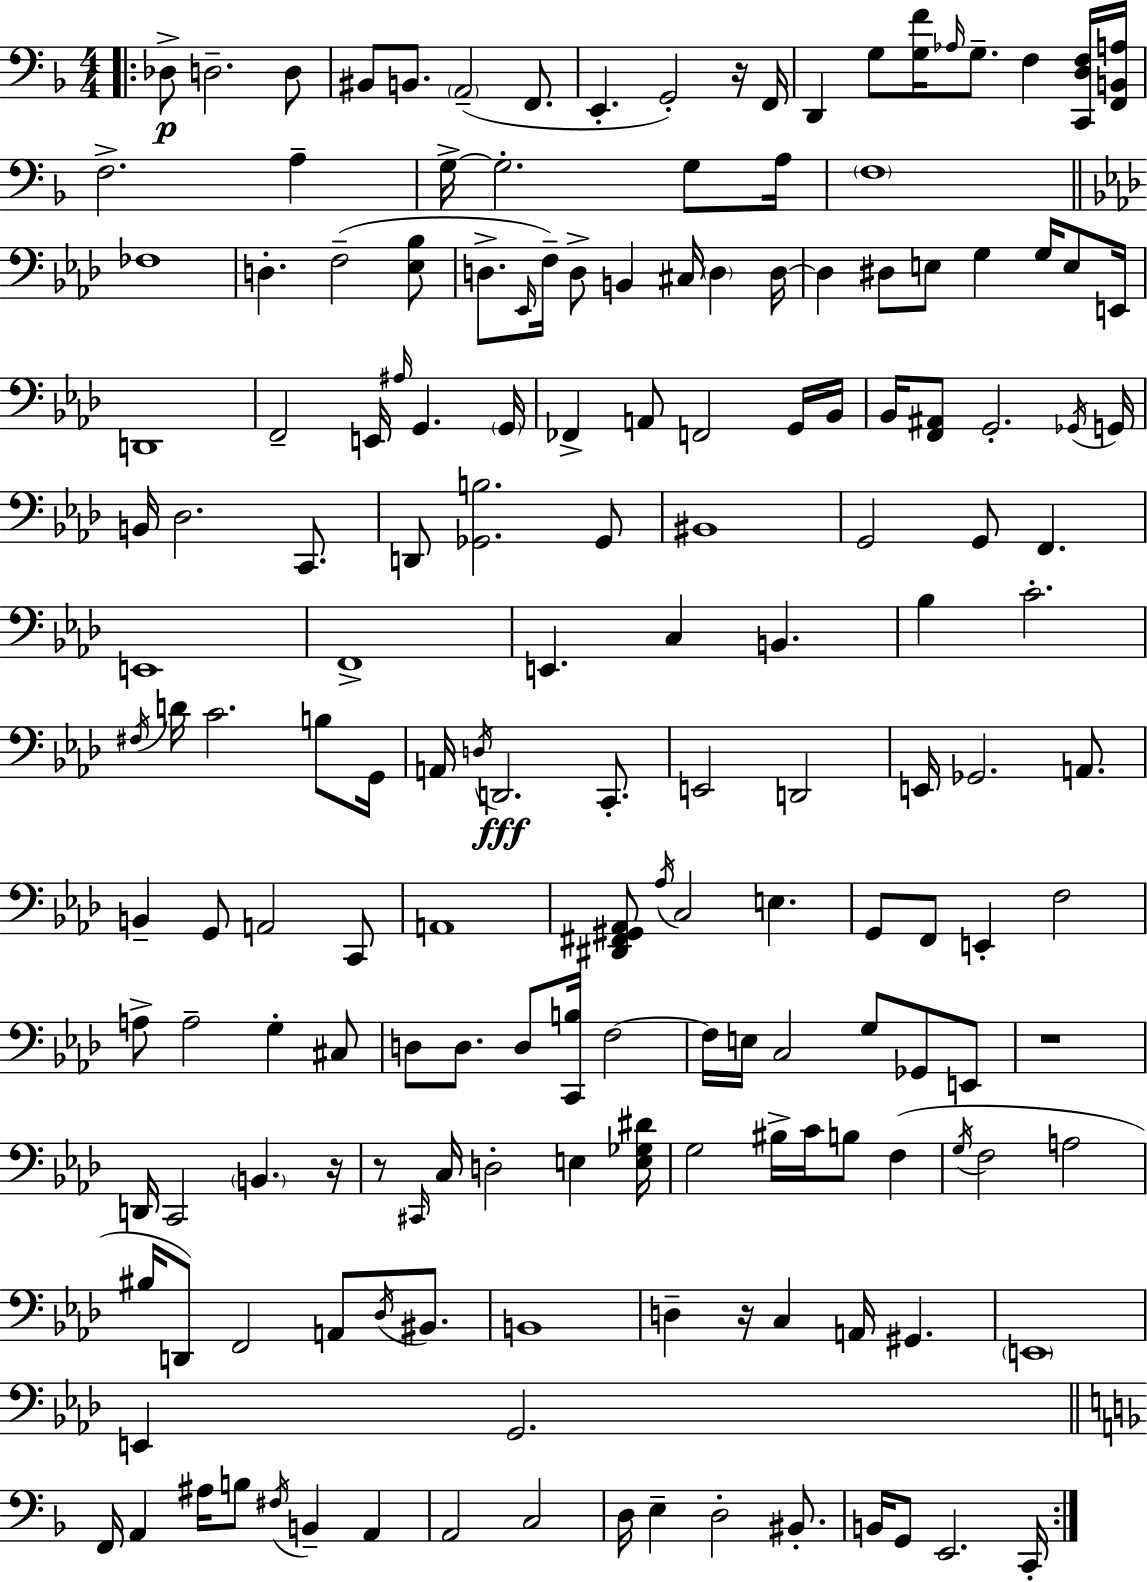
Db3/e D3/h. D3/e B#2/e B2/e. A2/h F2/e. E2/q. G2/h R/s F2/s D2/q G3/e [G3,F4]/s {Ab3/s} G3/e. F3/q [C2,D3,F3]/s [F2,B2,A3]/s F3/h. A3/q G3/s G3/h. G3/e A3/s F3/w Fb3/w D3/q. F3/h [Eb3,Bb3]/e D3/e. {Eb2/s} F3/s D3/e B2/q C#3/s D3/q D3/s D3/q D#3/e E3/e G3/q G3/s E3/e E2/s D2/w F2/h E2/s {A#3/s} G2/q. G2/s Fb2/q A2/e F2/h G2/s Bb2/s Bb2/s [F2,A#2]/e G2/h. {Gb2/s} G2/s B2/s Db3/h. C2/e. D2/e [Gb2,B3]/h. Gb2/e B#2/w G2/h G2/e F2/q. E2/w F2/w E2/q. C3/q B2/q. Bb3/q C4/h. {F#3/s} D4/s C4/h. B3/e G2/s A2/s {D3/s} D2/h. C2/e. E2/h D2/h E2/s Gb2/h. A2/e. B2/q G2/e A2/h C2/e A2/w [D#2,F#2,G#2,Ab2]/e {Ab3/s} C3/h E3/q. G2/e F2/e E2/q F3/h A3/e A3/h G3/q C#3/e D3/e D3/e. D3/e [C2,B3]/s F3/h F3/s E3/s C3/h G3/e Gb2/e E2/e R/w D2/s C2/h B2/q. R/s R/e {C#2/s} C3/s D3/h E3/q [E3,Gb3,D#4]/s G3/h B#3/s C4/s B3/e F3/q {G3/s} F3/h A3/h B#3/s D2/e F2/h A2/e {Db3/s} B#2/e. B2/w D3/q R/s C3/q A2/s G#2/q. E2/w E2/q G2/h. F2/s A2/q A#3/s B3/e {F#3/s} B2/q A2/q A2/h C3/h D3/s E3/q D3/h B#2/e. B2/s G2/e E2/h. C2/s